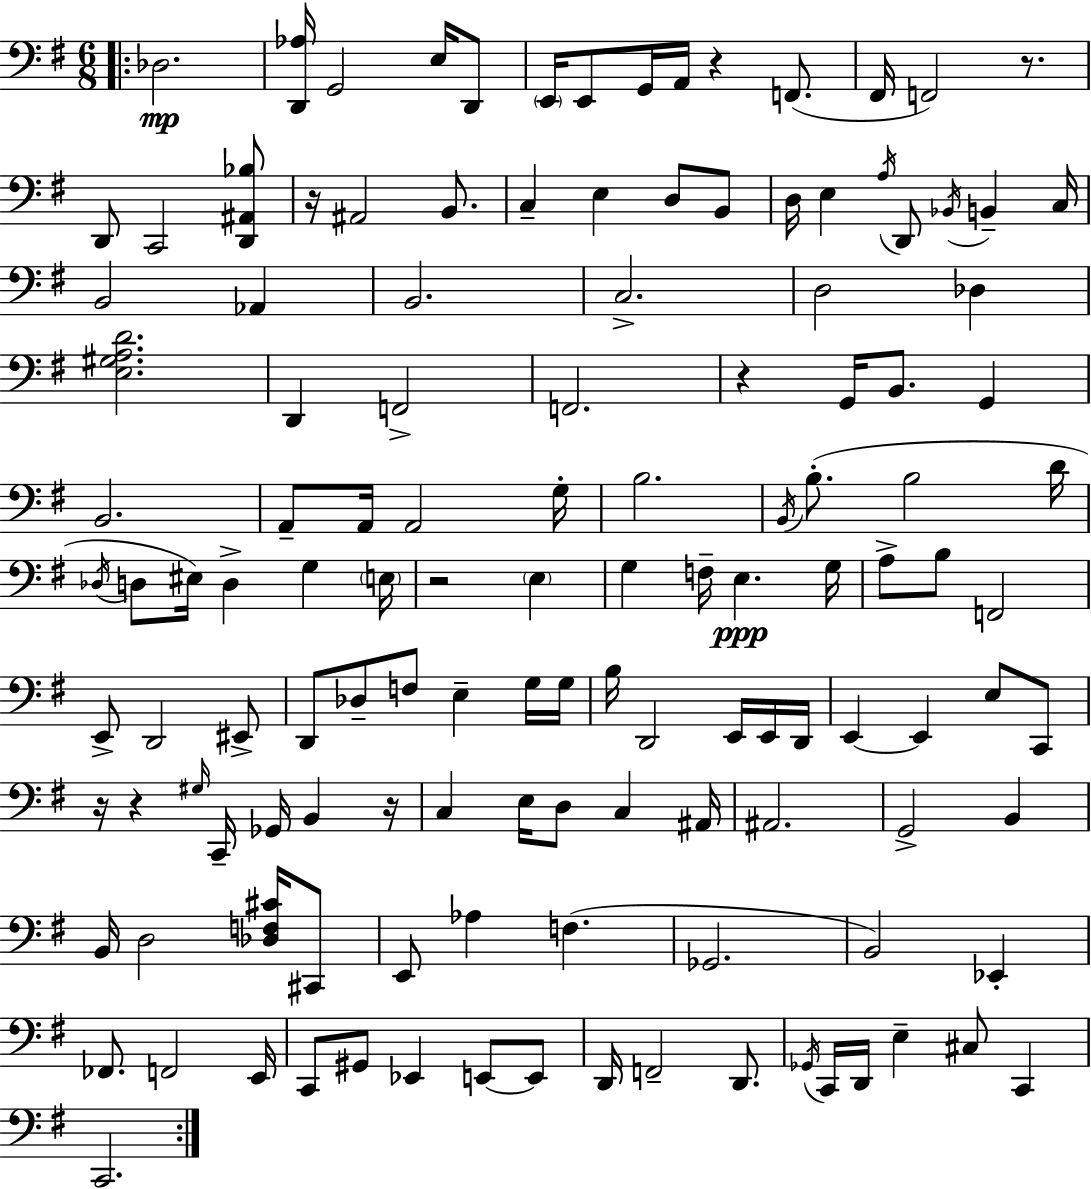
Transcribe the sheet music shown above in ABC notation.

X:1
T:
M:6/8
L:1/8
K:Em clef=bass
|: !mp!_D,6 | [D,,_A,]/2 G,,4 E,/2 D,, | E,,/2 E,, G,,/2 A,,/2 z2 (=F,,3/2 | F,,/2 =F,,4) z3/2 |
D,, C,,4 [D,,^A,,_B,] | z/2 ^A,,4 B,,3/2 | !tenuto!C,2 E,2 D, B,, | D,/2 E,2 {/A,/2} D,, {/_B,,/2} !tenuto!=B,,2 C,/2 |
B,,4 _A,,2 | B,,6 | !accent!C,6 | D,4 _D,2 |
[E,^G,A,D]6 | D,,2 !accent!=F,,4 | =F,,6 | z2 G,,/2 B,,3/2 G,,2 |
B,,6 | !tenuto!A,, A,,/2 A,,4 .G,/2 | B,6 | {/B,,/2} (.B,3/2 B,4 D/2 |
{/_D,/2} =D, ^E,/2) !accent!=D,2 G,2 =E,/2 | z4 E,2 | G,2 !tenuto!=F,/2 !ppp!E,3 G,/2 | !accent!A, B, =F,,4 |
!accent!E,, D,,4 !accent!^E,, | D,, !tenuto!_D, =F, !tenuto!E,2 G,/2 G,/2 | B,/2 D,,4 E,,/2 E,,/2 D,,/2 | E,,2- E,,2 E, C,, |
z/2 z2 {^G,/2} !tenuto!C,,/2 _G,,/2 B,,2 z/2 | C,2 E,/2 D, C,2 ^A,,/2 | ^A,,6 | !accent!G,,4 B,,2 |
B,,/2 D,4 [_D,=F,^C]/2 ^C,, | E,, _A,2 (=F,3 | _G,,6 | B,,4) ._E,,2 |
_F,,3/2 =F,,4 E,,/2 | C,, ^G,, _E,,2 =E,,- =E,, | D,,/2 !tenuto!=F,,4 D,,3/2 | {/_G,,/2} C,,/2 D,,/2 !tenuto!E,2 ^C, =C,,2 |
C,,6 :|